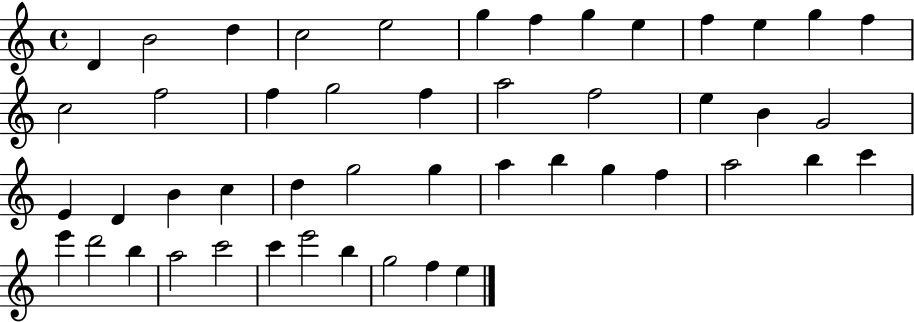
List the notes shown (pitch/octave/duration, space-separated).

D4/q B4/h D5/q C5/h E5/h G5/q F5/q G5/q E5/q F5/q E5/q G5/q F5/q C5/h F5/h F5/q G5/h F5/q A5/h F5/h E5/q B4/q G4/h E4/q D4/q B4/q C5/q D5/q G5/h G5/q A5/q B5/q G5/q F5/q A5/h B5/q C6/q E6/q D6/h B5/q A5/h C6/h C6/q E6/h B5/q G5/h F5/q E5/q